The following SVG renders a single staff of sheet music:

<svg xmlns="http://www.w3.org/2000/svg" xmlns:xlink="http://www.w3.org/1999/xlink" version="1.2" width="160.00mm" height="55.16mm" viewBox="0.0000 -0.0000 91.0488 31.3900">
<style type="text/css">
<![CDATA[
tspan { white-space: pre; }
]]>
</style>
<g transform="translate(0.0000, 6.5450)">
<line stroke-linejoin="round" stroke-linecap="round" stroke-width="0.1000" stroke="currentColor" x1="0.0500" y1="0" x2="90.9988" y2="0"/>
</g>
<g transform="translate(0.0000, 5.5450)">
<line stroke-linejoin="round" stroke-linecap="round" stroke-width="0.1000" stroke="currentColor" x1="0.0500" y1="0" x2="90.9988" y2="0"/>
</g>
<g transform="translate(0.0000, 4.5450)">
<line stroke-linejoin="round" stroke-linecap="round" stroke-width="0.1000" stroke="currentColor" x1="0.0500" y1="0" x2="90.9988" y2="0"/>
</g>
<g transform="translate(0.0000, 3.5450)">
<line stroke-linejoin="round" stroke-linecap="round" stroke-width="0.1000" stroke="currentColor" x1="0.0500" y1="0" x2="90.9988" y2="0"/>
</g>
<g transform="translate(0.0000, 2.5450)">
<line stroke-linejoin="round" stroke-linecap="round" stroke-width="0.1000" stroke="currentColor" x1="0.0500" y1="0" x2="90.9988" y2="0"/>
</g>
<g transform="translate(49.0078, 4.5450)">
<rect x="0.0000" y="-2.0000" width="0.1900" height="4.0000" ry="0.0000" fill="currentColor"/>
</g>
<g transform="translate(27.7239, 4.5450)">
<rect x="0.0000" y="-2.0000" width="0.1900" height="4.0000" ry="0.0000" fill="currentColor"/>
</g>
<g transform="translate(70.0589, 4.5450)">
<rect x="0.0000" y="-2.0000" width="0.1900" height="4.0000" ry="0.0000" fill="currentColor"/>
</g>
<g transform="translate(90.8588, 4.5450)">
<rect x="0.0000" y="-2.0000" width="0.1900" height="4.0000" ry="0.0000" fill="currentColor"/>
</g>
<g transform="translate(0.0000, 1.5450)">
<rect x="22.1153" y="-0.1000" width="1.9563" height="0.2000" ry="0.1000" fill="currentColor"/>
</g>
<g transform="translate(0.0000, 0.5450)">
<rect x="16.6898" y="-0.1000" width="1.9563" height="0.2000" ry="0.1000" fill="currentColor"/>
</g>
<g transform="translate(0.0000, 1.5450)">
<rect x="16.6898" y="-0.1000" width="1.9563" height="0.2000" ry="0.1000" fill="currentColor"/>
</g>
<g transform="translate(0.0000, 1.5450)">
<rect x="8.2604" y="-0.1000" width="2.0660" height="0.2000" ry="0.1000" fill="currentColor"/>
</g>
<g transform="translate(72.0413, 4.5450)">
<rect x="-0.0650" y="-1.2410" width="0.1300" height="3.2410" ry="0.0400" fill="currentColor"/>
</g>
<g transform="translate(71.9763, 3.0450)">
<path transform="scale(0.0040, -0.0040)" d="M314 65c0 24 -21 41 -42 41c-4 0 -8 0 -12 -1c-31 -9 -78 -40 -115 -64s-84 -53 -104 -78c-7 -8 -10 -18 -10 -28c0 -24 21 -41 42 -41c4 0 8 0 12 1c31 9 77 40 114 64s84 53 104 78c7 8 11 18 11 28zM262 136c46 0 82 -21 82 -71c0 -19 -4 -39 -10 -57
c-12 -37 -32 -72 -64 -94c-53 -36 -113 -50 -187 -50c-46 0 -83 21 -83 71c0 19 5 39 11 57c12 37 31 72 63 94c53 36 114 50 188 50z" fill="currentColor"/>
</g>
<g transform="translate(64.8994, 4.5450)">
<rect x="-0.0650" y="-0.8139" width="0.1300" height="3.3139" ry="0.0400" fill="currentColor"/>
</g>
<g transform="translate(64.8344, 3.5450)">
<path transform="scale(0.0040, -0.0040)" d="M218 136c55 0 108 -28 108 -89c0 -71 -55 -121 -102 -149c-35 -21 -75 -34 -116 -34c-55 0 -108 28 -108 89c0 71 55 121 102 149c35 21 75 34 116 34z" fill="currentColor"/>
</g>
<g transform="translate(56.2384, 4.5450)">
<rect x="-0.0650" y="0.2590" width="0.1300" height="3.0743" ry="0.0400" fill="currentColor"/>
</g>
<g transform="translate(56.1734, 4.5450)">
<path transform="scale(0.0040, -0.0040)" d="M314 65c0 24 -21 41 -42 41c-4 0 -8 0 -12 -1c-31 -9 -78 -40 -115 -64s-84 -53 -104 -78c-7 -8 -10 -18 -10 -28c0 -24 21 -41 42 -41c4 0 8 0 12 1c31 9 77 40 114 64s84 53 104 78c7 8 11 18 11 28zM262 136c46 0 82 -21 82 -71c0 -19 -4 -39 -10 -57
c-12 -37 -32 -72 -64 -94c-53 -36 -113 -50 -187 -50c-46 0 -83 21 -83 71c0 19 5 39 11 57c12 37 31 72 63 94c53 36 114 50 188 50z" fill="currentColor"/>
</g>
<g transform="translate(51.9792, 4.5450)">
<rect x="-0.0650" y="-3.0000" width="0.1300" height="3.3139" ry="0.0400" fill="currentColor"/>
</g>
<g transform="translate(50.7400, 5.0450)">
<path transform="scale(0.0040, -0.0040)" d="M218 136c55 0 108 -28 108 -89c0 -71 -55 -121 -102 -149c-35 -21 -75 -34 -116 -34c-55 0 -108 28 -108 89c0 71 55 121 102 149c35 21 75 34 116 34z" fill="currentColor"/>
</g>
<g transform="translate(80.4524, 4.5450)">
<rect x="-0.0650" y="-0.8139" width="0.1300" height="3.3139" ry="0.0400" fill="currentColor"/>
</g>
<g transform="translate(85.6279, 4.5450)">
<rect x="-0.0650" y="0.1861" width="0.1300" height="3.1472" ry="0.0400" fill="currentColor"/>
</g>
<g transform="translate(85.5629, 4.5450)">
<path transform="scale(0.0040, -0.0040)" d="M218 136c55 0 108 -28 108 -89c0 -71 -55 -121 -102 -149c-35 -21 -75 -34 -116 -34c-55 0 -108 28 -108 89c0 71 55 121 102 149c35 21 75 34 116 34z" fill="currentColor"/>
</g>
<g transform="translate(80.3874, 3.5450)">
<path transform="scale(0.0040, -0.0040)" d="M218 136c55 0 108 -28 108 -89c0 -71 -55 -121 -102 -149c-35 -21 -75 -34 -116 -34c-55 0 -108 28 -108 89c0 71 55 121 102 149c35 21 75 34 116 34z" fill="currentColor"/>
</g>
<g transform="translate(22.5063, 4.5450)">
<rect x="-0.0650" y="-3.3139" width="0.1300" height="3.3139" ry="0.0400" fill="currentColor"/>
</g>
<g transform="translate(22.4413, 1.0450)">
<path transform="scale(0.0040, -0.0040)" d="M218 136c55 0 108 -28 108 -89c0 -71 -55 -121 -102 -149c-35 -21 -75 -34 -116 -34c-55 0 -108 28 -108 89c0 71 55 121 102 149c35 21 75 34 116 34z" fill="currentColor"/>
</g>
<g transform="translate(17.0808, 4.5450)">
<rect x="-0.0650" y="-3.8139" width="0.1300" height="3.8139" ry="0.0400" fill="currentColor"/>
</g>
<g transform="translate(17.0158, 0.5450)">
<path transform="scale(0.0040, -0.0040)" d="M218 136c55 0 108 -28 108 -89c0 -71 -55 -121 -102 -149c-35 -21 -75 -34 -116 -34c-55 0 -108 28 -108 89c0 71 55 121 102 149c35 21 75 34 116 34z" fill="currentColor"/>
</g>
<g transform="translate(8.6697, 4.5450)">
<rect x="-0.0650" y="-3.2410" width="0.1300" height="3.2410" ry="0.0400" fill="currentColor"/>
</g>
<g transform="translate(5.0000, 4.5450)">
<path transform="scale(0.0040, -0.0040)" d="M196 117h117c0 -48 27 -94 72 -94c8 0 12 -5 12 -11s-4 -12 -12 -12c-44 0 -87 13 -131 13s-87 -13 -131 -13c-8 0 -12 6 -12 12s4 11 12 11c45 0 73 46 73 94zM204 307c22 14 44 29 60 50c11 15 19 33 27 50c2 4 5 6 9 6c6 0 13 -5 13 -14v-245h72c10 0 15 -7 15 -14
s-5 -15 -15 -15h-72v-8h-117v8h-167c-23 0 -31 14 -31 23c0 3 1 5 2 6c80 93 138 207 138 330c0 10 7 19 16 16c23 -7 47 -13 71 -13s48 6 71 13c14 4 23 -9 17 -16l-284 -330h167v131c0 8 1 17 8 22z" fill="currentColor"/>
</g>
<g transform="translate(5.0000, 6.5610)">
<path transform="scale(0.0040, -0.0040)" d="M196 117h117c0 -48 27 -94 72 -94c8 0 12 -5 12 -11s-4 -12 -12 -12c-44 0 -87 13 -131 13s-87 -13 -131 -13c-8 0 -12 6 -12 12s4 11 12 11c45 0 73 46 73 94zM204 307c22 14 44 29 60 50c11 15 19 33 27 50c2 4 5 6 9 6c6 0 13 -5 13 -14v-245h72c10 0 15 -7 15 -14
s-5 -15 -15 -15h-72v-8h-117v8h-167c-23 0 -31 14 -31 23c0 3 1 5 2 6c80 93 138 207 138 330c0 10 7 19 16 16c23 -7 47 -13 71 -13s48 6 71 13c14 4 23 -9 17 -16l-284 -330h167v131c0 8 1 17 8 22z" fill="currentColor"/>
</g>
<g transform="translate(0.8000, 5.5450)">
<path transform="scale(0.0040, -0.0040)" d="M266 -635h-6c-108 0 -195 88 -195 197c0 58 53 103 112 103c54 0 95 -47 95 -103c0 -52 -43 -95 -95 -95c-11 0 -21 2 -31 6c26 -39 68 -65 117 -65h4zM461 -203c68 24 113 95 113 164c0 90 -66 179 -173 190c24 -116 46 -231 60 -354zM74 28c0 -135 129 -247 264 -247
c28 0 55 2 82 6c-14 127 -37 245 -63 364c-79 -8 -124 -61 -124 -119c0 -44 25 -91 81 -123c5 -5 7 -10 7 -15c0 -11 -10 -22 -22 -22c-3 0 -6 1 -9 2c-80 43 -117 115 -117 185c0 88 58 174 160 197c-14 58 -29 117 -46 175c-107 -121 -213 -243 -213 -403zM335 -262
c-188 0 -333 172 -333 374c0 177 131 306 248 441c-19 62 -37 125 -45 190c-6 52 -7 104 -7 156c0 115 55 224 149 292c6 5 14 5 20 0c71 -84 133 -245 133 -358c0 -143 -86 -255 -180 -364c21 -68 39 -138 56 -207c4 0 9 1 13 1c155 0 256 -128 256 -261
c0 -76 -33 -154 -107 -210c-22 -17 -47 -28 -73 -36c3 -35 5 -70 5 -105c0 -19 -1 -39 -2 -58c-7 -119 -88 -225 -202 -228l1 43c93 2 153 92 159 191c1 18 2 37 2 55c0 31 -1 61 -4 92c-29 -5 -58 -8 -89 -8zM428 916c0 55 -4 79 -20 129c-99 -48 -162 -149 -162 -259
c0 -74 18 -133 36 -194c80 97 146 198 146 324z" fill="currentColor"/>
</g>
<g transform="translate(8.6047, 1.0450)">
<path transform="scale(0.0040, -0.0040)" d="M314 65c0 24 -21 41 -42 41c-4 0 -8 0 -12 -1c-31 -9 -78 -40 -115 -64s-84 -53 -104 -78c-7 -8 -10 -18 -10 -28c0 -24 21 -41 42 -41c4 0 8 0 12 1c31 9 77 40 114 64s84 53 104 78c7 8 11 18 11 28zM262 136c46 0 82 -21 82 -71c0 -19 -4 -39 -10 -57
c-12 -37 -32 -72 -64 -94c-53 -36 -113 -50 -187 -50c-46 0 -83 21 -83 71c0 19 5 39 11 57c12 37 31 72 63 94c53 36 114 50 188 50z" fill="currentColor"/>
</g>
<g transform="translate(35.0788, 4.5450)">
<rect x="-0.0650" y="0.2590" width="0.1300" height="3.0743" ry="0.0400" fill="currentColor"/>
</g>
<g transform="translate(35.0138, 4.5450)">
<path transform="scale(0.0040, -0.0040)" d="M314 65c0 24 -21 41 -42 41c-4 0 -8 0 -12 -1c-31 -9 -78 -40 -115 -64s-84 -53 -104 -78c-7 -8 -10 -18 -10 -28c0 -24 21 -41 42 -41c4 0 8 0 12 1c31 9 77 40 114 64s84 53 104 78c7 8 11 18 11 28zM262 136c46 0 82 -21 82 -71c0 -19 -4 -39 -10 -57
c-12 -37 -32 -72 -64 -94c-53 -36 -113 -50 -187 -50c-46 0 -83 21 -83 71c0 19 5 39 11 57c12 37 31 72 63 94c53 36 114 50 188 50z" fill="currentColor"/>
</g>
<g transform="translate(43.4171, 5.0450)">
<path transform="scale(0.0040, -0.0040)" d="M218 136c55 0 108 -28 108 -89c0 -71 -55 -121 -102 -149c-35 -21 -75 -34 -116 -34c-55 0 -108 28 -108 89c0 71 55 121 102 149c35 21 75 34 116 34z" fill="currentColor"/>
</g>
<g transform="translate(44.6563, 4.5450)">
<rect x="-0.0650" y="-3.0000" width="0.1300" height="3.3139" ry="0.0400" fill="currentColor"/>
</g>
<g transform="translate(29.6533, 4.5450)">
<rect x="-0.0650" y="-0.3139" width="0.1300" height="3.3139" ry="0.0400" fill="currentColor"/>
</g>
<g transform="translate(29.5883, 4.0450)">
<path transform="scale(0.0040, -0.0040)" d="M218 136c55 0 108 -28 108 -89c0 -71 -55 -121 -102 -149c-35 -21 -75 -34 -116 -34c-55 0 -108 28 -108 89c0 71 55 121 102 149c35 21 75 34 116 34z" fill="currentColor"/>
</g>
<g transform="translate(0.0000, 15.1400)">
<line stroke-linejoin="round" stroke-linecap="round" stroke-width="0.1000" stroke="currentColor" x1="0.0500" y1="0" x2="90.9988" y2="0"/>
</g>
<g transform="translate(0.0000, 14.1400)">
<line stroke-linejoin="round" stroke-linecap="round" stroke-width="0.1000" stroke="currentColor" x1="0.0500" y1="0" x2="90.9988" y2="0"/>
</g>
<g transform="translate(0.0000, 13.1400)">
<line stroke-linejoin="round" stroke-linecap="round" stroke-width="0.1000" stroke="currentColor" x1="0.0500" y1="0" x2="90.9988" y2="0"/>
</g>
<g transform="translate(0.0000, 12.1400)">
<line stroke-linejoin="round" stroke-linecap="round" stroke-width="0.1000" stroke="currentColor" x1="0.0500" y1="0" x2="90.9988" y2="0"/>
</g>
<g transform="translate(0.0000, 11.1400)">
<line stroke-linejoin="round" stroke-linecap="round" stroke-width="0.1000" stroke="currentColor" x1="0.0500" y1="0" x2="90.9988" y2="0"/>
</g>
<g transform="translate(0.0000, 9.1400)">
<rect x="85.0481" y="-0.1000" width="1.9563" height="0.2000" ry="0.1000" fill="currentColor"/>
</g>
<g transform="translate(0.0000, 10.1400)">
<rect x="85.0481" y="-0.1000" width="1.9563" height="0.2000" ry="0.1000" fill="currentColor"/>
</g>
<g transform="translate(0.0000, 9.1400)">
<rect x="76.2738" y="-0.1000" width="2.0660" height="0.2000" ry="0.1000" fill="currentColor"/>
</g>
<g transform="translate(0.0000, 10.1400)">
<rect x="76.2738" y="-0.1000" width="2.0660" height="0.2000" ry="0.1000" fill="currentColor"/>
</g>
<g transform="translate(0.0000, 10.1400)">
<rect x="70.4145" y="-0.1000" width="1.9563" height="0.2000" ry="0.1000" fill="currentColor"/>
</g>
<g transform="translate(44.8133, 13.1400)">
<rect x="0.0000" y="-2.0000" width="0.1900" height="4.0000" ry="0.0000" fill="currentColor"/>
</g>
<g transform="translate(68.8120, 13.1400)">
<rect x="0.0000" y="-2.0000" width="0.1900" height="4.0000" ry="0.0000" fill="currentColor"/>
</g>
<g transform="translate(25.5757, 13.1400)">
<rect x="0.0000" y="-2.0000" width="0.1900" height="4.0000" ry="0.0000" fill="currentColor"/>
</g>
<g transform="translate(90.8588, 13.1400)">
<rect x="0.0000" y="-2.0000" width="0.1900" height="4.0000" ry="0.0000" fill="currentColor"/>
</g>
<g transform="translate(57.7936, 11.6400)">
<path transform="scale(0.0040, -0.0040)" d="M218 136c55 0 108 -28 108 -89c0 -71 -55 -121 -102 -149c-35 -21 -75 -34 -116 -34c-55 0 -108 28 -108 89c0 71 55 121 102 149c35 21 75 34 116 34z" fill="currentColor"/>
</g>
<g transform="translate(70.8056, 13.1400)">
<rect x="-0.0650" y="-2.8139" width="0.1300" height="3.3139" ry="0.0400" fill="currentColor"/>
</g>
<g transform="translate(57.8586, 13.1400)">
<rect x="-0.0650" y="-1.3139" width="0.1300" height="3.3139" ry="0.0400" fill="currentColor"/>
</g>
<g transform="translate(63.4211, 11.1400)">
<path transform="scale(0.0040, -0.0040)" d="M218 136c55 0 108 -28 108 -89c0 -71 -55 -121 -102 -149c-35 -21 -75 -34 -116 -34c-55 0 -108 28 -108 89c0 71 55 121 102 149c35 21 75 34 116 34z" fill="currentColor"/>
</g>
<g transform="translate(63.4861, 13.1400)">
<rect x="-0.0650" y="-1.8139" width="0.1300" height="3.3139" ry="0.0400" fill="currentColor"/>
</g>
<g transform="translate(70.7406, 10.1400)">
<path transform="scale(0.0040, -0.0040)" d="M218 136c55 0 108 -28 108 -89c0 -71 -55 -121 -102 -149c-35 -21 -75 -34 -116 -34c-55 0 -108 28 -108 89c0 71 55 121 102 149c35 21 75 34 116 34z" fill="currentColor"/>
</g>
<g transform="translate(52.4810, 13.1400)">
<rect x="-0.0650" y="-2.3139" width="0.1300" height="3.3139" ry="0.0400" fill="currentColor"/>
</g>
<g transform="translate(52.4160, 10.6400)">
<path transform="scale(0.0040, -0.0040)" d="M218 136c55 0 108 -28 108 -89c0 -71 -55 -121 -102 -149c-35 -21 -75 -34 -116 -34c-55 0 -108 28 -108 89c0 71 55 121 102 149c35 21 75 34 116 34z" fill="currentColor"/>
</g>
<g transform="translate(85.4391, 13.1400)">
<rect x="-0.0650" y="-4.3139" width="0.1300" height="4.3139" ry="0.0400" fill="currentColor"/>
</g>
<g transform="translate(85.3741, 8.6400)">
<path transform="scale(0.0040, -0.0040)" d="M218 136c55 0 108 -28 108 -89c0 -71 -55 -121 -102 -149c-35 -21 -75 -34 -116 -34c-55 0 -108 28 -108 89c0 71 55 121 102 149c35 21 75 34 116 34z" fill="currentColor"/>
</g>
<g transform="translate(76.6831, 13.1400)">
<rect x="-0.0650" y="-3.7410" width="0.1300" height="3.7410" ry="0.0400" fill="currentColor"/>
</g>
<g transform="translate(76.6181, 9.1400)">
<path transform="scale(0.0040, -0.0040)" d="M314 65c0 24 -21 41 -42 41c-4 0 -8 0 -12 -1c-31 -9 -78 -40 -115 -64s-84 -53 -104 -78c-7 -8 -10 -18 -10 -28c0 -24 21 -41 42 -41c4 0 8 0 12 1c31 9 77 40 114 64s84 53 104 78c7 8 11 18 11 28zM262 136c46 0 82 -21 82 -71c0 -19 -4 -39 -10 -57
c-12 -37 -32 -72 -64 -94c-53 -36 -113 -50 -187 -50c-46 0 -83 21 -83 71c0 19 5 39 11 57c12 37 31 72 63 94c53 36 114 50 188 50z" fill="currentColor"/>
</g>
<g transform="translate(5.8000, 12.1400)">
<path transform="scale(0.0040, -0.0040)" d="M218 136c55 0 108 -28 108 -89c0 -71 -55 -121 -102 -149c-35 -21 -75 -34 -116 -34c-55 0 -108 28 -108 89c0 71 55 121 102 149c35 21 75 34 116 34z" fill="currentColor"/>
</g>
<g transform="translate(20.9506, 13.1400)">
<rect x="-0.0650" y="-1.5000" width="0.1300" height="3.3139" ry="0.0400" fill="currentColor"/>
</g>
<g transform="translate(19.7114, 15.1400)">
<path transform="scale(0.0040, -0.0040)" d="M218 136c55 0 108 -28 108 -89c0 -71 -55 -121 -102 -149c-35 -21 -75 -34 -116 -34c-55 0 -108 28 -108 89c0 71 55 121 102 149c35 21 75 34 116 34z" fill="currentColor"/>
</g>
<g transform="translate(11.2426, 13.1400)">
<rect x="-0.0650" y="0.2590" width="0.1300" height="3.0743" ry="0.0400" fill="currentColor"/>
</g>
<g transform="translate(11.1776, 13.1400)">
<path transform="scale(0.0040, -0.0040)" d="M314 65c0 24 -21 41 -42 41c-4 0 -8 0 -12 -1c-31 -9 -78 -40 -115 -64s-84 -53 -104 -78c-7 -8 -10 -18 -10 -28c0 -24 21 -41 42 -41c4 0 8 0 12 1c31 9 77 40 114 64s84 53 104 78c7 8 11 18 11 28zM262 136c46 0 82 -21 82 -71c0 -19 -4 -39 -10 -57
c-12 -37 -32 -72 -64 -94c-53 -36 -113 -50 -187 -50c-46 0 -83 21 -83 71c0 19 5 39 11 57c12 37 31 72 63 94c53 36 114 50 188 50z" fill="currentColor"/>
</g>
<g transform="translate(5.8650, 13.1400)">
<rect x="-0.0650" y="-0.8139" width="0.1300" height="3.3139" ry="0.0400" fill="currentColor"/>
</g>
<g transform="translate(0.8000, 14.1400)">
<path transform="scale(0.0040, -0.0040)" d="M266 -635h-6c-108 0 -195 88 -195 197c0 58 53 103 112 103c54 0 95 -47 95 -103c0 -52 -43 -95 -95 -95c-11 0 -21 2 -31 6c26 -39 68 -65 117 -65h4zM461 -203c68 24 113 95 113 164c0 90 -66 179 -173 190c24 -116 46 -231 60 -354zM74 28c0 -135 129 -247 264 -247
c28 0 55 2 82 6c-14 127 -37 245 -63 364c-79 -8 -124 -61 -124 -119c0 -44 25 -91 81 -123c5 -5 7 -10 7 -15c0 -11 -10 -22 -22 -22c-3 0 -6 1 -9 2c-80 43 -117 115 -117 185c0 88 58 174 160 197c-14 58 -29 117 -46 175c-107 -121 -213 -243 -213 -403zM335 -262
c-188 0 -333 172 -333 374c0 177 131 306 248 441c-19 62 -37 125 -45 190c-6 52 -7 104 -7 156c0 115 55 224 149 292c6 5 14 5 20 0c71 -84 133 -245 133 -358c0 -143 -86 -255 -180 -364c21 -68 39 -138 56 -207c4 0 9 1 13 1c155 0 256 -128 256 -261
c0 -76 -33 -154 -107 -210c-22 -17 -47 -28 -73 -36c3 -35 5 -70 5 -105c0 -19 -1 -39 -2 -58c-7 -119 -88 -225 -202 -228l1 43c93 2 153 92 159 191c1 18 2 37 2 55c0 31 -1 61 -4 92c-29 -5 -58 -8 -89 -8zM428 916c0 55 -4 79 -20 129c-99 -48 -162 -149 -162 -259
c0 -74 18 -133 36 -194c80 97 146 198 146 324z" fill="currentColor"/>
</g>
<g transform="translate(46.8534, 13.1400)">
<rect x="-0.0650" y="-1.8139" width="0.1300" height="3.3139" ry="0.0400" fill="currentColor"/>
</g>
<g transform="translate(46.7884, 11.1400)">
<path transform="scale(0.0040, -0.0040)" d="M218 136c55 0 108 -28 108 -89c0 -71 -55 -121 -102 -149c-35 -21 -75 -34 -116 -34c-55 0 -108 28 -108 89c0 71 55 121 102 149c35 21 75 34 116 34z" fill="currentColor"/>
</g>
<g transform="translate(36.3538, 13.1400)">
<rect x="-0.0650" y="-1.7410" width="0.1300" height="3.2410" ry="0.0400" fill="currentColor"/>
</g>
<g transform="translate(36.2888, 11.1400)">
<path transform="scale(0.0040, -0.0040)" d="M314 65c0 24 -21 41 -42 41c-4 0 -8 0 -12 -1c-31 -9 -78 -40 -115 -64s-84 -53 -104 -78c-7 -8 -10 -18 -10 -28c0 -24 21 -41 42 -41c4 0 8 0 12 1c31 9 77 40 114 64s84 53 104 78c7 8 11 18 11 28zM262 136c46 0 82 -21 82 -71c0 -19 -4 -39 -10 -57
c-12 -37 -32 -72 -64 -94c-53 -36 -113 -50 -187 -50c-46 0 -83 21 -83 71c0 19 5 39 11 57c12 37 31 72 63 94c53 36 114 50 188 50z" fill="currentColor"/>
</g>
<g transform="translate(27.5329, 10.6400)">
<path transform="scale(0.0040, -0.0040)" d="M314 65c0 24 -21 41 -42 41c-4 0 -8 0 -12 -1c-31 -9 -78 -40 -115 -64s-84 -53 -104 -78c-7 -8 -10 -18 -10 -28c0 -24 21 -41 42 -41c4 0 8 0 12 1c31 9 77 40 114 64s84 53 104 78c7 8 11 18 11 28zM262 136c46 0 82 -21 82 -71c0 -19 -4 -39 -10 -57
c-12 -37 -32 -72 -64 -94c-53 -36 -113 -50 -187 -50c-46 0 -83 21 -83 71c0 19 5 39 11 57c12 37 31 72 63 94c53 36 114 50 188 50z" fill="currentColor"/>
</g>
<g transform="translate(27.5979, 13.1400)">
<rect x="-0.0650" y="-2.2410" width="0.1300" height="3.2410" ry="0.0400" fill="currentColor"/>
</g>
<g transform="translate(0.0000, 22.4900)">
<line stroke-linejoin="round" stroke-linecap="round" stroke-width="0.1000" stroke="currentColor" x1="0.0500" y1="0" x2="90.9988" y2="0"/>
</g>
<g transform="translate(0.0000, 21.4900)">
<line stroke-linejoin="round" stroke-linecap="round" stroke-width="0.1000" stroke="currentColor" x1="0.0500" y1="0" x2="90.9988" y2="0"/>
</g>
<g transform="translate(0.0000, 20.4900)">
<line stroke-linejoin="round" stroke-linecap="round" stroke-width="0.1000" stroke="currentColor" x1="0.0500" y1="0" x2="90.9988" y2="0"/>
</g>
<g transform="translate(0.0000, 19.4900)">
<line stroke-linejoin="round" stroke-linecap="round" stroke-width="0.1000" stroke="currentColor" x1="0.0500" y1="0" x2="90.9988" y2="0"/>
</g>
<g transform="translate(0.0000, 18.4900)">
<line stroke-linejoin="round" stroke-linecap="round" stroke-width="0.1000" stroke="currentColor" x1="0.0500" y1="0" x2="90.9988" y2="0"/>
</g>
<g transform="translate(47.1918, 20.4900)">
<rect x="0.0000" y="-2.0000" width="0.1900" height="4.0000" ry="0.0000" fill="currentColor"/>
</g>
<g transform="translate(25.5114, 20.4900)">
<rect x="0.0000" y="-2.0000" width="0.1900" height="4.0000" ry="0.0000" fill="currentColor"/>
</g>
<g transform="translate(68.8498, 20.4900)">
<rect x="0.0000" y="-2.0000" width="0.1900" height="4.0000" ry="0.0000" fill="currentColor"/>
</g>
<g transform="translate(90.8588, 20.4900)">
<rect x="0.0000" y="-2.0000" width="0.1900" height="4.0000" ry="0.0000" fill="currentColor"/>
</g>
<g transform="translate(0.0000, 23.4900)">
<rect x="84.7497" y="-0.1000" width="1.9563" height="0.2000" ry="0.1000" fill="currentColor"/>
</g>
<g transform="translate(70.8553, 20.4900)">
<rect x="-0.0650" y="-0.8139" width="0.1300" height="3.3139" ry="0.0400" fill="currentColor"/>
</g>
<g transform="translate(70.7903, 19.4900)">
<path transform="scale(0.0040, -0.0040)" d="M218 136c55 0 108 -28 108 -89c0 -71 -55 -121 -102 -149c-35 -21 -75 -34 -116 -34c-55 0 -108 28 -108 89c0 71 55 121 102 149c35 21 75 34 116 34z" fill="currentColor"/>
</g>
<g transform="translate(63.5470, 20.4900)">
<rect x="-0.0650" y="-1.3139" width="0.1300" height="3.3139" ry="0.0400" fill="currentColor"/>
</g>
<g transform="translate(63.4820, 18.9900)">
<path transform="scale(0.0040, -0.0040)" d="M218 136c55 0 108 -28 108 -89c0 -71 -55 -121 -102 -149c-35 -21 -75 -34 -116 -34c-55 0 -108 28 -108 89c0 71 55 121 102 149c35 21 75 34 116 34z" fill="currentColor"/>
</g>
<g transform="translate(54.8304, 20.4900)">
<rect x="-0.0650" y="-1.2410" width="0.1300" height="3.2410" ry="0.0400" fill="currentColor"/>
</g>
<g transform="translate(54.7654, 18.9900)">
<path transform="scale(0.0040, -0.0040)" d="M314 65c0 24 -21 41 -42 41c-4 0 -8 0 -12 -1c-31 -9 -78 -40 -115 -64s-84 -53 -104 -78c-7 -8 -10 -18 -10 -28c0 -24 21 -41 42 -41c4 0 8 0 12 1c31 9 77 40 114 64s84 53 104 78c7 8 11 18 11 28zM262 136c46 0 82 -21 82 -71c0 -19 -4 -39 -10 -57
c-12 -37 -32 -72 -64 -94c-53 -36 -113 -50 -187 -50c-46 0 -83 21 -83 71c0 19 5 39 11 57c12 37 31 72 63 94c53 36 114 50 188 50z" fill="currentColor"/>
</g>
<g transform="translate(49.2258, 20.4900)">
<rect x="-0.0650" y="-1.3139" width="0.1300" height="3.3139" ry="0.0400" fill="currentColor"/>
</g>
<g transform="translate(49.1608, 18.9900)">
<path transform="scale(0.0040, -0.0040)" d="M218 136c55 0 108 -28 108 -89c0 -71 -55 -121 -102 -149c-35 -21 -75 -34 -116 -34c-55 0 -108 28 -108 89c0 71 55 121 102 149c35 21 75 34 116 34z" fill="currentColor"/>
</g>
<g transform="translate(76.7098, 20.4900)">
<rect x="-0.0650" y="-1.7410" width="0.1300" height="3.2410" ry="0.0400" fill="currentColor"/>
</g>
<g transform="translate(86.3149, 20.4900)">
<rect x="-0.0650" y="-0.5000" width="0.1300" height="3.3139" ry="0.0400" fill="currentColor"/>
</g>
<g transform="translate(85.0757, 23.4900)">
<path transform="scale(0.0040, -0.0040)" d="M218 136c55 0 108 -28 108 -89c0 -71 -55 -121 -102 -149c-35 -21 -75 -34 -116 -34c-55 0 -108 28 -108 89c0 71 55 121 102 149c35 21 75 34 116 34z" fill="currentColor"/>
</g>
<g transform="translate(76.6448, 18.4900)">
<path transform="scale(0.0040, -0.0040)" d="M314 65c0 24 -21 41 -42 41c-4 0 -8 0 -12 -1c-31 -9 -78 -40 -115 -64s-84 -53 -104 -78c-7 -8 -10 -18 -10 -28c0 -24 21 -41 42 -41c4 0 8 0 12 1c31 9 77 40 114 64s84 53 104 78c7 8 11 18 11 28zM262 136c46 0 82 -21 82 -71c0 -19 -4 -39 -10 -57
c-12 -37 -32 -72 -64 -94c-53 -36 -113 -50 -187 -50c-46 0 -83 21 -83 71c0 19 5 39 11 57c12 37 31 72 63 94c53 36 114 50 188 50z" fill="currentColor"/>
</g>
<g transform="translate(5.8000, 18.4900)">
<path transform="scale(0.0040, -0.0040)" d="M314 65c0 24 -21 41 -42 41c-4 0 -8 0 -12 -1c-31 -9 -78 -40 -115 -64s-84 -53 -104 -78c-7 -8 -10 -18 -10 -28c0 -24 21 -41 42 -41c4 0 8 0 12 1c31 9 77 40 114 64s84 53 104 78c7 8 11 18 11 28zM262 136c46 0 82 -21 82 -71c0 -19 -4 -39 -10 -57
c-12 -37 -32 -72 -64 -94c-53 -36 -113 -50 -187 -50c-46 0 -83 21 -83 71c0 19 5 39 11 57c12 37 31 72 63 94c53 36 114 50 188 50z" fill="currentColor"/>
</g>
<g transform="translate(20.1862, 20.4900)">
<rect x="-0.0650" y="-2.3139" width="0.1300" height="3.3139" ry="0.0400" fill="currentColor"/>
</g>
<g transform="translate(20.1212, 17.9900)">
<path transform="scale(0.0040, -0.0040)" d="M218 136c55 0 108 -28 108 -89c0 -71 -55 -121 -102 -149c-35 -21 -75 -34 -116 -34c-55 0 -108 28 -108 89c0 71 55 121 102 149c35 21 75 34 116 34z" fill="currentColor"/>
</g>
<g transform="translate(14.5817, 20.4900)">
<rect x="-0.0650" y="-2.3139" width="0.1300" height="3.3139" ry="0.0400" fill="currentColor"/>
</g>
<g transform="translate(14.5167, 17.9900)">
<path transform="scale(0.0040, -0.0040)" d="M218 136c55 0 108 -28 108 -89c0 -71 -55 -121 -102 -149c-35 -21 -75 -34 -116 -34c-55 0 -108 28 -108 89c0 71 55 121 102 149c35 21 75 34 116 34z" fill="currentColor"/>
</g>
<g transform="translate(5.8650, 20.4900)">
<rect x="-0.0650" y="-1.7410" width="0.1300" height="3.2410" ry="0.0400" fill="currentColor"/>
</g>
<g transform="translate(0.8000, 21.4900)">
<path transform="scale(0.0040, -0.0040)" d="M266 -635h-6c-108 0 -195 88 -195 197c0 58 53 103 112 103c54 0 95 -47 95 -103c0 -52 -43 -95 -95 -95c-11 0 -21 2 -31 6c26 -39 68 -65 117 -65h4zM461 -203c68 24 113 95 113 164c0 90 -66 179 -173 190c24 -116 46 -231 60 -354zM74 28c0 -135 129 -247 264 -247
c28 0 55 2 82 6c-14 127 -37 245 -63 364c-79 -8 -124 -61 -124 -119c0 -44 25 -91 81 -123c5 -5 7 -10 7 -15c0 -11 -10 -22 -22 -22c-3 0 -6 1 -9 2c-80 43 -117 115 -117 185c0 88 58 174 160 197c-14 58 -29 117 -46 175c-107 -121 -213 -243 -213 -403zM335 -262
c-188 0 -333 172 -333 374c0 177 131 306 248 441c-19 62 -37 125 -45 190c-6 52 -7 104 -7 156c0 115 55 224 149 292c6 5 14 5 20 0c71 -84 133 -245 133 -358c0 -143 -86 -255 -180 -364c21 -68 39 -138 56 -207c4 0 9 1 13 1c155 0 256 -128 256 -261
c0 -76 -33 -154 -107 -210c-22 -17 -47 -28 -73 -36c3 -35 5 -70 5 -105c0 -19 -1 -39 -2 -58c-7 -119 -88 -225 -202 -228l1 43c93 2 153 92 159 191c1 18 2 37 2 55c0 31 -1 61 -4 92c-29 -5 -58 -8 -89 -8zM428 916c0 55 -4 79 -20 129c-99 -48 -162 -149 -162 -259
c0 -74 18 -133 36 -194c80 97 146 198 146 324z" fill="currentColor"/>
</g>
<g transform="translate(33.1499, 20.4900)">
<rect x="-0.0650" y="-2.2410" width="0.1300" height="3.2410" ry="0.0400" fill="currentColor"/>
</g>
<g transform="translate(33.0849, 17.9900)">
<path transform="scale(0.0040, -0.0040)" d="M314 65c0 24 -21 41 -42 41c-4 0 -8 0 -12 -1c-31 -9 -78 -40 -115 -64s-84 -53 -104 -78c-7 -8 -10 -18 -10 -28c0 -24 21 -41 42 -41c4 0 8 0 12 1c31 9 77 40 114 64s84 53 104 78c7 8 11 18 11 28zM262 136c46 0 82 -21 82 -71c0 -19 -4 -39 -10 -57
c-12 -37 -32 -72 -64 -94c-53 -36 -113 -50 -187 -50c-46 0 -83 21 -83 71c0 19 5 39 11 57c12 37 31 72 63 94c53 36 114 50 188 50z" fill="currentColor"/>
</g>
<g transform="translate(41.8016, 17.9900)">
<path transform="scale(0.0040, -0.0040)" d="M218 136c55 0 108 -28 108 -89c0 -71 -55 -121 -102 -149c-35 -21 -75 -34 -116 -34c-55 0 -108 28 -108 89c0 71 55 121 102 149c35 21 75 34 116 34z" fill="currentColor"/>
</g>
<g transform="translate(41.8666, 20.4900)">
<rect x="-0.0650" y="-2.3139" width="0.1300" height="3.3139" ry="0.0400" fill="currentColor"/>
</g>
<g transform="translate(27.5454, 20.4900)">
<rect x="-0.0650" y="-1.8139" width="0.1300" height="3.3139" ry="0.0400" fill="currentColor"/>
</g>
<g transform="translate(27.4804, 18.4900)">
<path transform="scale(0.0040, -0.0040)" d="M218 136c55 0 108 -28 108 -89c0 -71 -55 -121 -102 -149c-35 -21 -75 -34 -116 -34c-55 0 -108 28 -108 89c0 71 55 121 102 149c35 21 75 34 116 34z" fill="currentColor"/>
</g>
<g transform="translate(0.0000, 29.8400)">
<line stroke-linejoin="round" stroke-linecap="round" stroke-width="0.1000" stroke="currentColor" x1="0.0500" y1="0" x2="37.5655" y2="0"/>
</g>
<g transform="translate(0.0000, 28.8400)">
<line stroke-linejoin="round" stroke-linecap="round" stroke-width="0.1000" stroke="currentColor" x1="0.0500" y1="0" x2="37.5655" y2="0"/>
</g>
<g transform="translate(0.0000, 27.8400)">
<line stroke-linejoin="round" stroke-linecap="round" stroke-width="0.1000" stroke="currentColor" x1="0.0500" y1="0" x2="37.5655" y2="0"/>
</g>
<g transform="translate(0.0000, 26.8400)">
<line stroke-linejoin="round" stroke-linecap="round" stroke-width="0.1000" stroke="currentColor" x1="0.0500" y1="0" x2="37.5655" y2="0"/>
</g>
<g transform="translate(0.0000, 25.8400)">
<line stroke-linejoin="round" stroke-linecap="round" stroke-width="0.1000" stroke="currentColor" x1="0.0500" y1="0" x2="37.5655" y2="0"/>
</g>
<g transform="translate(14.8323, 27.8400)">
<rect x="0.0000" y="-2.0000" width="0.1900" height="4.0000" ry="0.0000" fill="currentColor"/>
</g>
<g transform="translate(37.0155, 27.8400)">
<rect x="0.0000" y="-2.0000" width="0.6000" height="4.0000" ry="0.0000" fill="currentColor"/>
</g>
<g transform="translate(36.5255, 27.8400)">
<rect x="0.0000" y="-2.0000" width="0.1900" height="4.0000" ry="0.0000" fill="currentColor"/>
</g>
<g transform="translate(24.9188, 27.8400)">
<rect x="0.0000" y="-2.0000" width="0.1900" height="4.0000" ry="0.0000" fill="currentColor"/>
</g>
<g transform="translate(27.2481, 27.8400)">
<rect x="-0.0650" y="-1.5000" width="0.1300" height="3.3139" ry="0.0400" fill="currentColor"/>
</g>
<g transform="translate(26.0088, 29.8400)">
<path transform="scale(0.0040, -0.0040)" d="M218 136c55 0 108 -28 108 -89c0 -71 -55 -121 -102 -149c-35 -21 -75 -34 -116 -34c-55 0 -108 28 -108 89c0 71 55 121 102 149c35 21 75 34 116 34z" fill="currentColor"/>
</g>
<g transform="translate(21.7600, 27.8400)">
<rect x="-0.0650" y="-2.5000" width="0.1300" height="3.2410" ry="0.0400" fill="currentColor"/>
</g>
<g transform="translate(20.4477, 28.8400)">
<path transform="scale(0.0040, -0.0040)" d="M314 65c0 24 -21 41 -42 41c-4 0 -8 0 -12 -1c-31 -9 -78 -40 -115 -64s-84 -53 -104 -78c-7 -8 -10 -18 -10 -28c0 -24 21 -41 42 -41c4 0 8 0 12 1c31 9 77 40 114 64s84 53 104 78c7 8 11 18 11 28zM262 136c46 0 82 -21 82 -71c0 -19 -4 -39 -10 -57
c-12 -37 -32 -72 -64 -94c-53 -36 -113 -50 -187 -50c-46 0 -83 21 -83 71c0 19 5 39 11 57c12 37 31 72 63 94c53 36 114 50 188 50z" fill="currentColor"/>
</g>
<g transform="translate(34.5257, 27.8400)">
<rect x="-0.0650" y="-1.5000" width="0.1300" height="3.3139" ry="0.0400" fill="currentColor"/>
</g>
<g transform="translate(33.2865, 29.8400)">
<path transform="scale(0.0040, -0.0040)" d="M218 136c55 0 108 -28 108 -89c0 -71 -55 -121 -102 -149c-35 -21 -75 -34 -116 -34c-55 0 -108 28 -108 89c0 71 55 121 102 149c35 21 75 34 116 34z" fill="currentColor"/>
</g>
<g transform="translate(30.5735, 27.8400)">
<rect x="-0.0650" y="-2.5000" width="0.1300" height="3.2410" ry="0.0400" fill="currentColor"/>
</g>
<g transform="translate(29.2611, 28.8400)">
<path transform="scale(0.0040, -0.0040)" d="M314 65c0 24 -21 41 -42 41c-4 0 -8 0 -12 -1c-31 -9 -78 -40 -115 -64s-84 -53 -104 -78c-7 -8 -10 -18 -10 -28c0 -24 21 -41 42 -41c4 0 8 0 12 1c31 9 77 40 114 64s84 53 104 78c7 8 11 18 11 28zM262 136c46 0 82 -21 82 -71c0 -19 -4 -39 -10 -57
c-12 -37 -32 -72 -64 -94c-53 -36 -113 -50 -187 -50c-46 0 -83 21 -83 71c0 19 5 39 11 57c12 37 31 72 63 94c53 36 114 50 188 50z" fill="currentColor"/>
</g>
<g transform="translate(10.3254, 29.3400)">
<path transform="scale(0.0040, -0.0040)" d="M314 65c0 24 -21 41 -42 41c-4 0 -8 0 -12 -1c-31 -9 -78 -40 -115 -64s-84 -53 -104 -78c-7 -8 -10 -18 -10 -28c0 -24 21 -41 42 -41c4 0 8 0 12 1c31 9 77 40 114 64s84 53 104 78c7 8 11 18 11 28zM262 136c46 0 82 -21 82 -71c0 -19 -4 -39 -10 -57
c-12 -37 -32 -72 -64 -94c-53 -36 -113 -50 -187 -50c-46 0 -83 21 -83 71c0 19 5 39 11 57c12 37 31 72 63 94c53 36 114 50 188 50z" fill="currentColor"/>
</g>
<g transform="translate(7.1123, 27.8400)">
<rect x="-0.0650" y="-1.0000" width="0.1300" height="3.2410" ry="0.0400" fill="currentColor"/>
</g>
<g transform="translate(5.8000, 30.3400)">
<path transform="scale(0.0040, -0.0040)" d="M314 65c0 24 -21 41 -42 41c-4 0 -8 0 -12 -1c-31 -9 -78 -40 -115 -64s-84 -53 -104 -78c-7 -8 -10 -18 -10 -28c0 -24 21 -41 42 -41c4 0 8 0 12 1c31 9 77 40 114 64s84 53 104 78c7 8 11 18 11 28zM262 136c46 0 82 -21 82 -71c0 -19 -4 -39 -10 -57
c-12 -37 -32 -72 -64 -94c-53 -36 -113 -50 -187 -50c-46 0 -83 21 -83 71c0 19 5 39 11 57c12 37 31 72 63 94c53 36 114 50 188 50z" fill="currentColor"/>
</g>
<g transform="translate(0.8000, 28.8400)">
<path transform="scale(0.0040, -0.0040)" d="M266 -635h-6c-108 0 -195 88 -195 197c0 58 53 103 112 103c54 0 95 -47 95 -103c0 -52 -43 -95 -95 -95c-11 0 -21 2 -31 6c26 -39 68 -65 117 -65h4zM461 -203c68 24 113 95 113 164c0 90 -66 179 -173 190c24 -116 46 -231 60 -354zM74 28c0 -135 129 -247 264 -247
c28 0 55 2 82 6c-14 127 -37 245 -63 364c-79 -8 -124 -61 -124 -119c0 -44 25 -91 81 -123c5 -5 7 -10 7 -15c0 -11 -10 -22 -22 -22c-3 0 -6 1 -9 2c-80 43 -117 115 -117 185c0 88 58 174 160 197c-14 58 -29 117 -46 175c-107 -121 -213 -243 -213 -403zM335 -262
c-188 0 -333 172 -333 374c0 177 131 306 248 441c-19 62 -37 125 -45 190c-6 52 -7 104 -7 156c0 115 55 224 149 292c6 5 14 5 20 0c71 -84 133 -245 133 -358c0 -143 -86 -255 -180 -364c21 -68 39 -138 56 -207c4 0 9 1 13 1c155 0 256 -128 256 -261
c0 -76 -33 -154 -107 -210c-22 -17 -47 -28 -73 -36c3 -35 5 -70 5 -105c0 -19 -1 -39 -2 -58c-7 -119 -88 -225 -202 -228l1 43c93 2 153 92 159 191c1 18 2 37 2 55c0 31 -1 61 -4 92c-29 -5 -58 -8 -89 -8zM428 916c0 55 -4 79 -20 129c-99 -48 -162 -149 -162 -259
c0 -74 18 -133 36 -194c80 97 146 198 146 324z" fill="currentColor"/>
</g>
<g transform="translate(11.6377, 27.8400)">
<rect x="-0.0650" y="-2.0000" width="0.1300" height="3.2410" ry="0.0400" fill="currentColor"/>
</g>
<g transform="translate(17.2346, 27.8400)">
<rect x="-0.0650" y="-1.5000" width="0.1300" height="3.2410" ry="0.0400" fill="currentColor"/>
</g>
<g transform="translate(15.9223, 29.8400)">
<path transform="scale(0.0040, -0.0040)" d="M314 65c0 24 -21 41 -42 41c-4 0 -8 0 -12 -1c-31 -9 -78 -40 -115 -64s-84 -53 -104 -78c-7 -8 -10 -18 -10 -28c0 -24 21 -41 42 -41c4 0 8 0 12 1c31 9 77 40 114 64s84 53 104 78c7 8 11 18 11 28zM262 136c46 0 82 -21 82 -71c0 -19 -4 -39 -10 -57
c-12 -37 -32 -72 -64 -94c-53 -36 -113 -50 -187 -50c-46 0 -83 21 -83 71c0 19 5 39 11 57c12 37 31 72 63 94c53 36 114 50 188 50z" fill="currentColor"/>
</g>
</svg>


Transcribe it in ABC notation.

X:1
T:
M:4/4
L:1/8
K:C
b4 c'2 b2 | c2 B4 A2 | A2 B4 d2 | e4 d2 B2 |
d2 B4 E2 | g4 f4 | f2 g2 e2 f2 | a2 c'4 d'2 |
f4 g2 g2 | f2 g4 g2 | e2 e4 e2 | d2 f4 C2 |
D4 F4 | E4 G4 | E2 G4 E2 |]